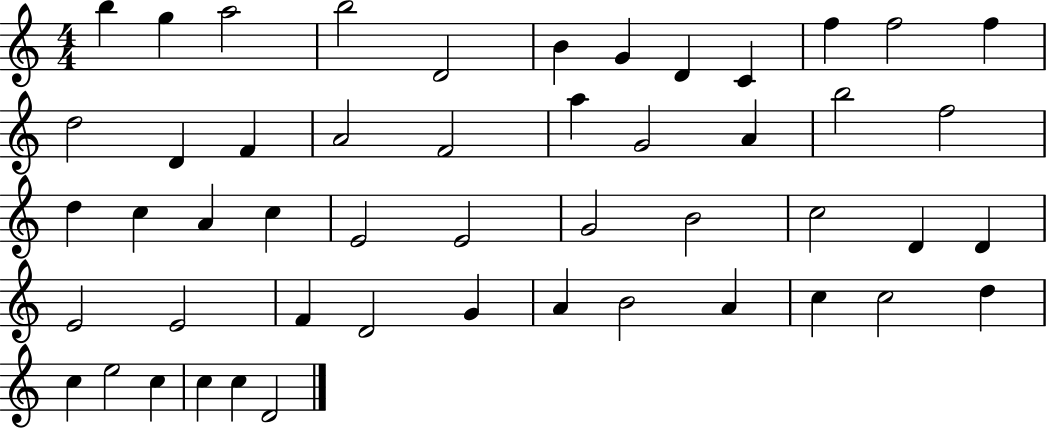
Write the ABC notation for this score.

X:1
T:
M:4/4
L:1/8
K:C
b2 g2 a4 | b4 D4 | B2 G2 D2 C2 | f2 f4 f2 |
d4 D2 F2 | A4 F4 | a2 G4 A2 | b4 f4 |
d2 c2 A2 c2 | E4 E4 | G4 B4 | c4 D2 D2 |
E4 E4 | F2 D4 G2 | A2 B4 A2 | c2 c4 d2 |
c2 e4 c2 | c2 c2 D4 |]